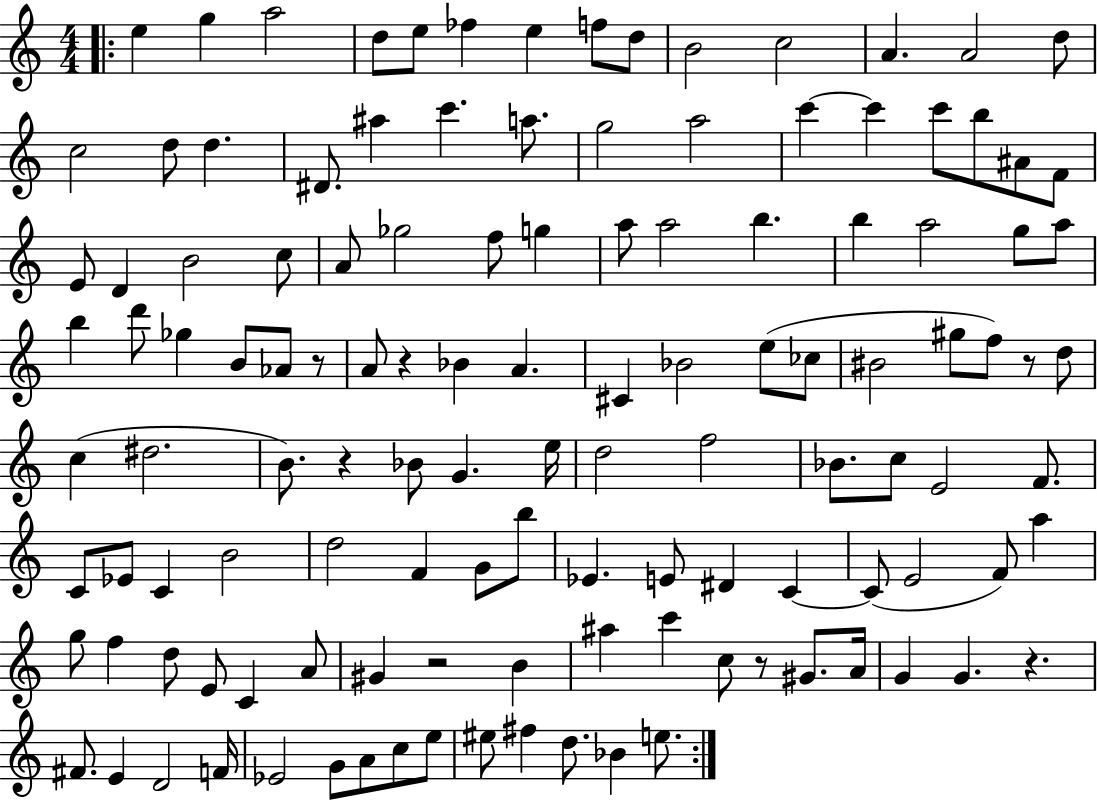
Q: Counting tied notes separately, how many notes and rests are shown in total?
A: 124